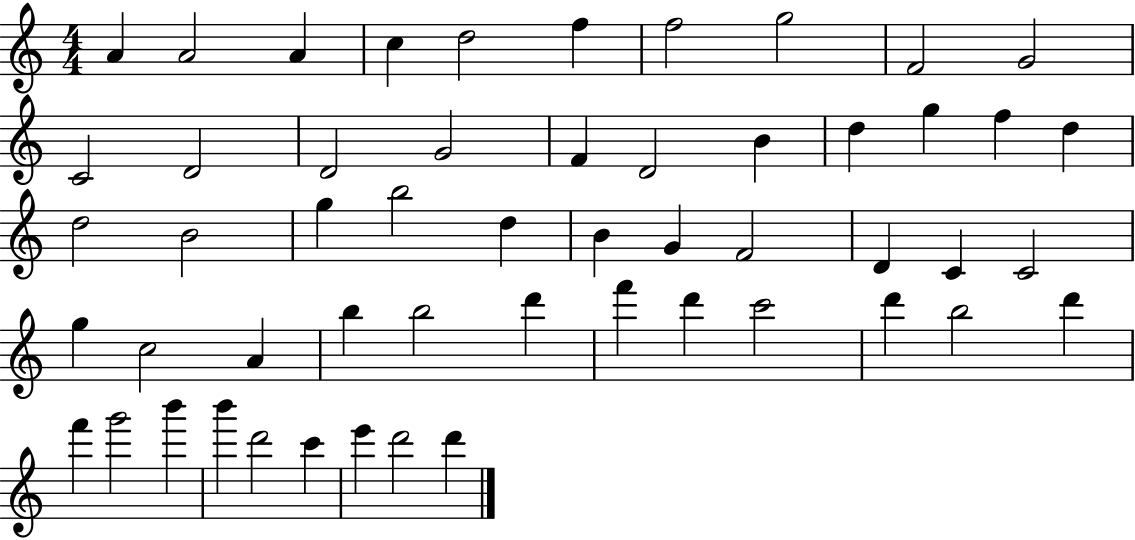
A4/q A4/h A4/q C5/q D5/h F5/q F5/h G5/h F4/h G4/h C4/h D4/h D4/h G4/h F4/q D4/h B4/q D5/q G5/q F5/q D5/q D5/h B4/h G5/q B5/h D5/q B4/q G4/q F4/h D4/q C4/q C4/h G5/q C5/h A4/q B5/q B5/h D6/q F6/q D6/q C6/h D6/q B5/h D6/q F6/q G6/h B6/q B6/q D6/h C6/q E6/q D6/h D6/q